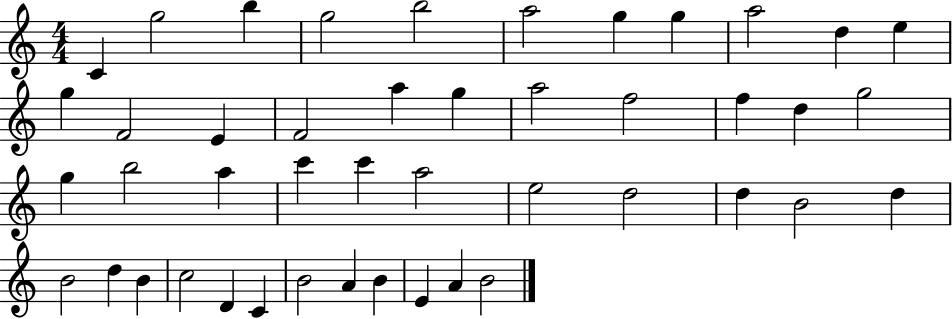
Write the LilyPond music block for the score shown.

{
  \clef treble
  \numericTimeSignature
  \time 4/4
  \key c \major
  c'4 g''2 b''4 | g''2 b''2 | a''2 g''4 g''4 | a''2 d''4 e''4 | \break g''4 f'2 e'4 | f'2 a''4 g''4 | a''2 f''2 | f''4 d''4 g''2 | \break g''4 b''2 a''4 | c'''4 c'''4 a''2 | e''2 d''2 | d''4 b'2 d''4 | \break b'2 d''4 b'4 | c''2 d'4 c'4 | b'2 a'4 b'4 | e'4 a'4 b'2 | \break \bar "|."
}